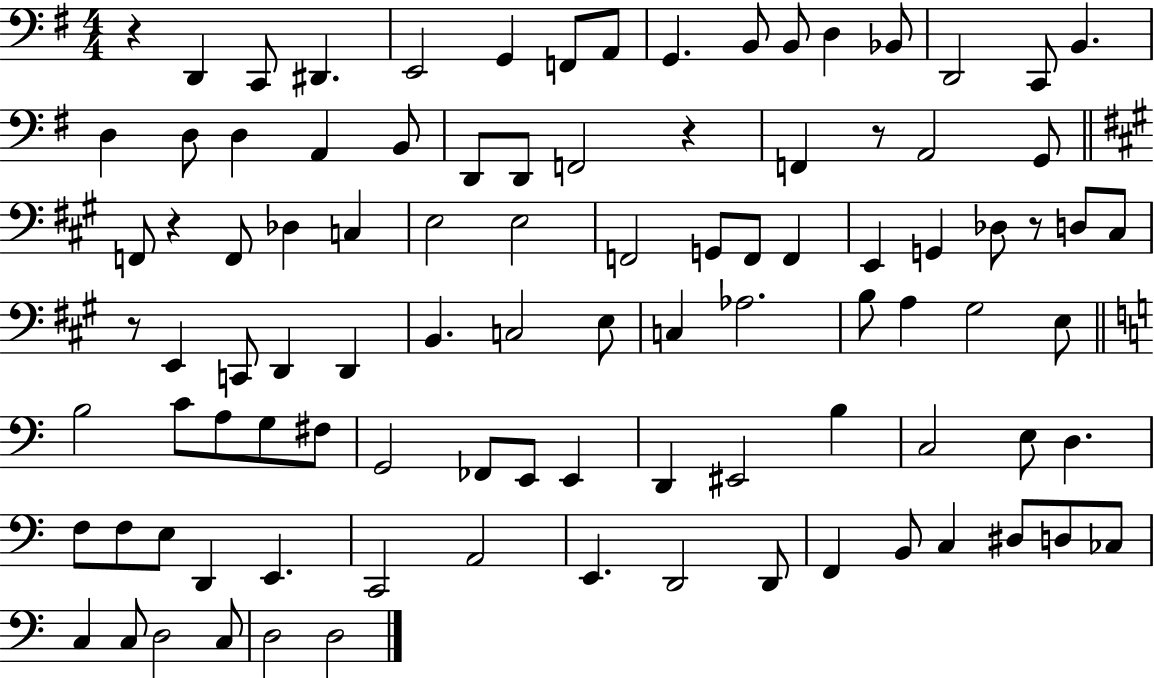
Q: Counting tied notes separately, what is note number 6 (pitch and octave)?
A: F2